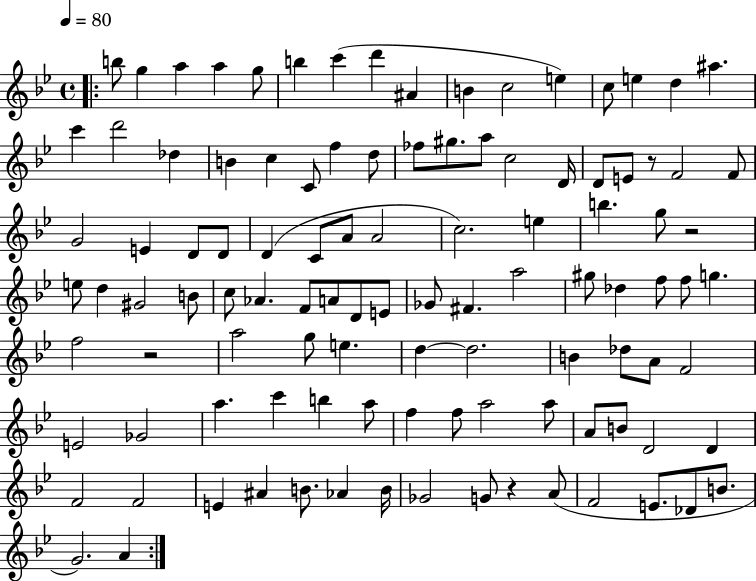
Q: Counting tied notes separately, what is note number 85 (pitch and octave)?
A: B4